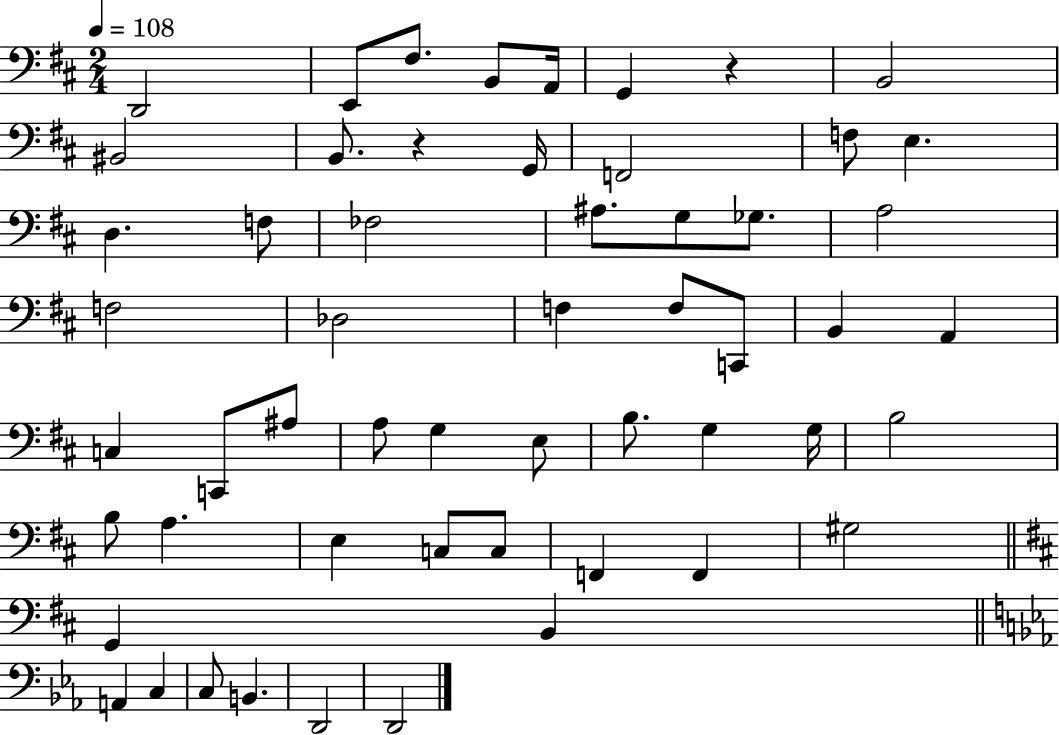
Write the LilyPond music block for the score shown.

{
  \clef bass
  \numericTimeSignature
  \time 2/4
  \key d \major
  \tempo 4 = 108
  d,2 | e,8 fis8. b,8 a,16 | g,4 r4 | b,2 | \break bis,2 | b,8. r4 g,16 | f,2 | f8 e4. | \break d4. f8 | fes2 | ais8. g8 ges8. | a2 | \break f2 | des2 | f4 f8 c,8 | b,4 a,4 | \break c4 c,8 ais8 | a8 g4 e8 | b8. g4 g16 | b2 | \break b8 a4. | e4 c8 c8 | f,4 f,4 | gis2 | \break \bar "||" \break \key b \minor g,4 b,4 | \bar "||" \break \key c \minor a,4 c4 | c8 b,4. | d,2 | d,2 | \break \bar "|."
}